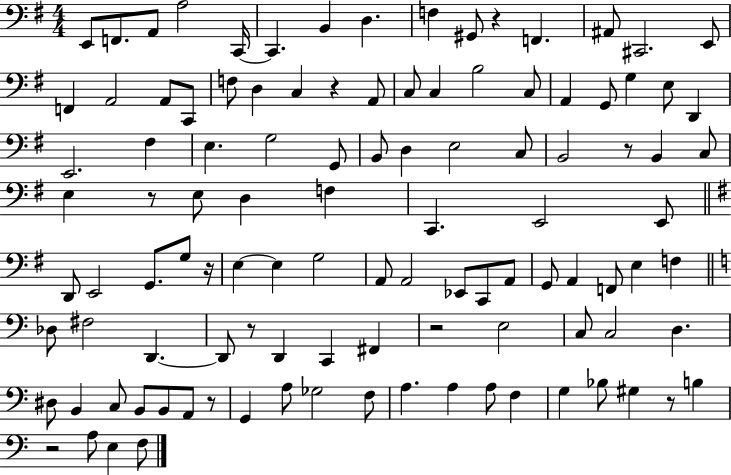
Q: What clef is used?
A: bass